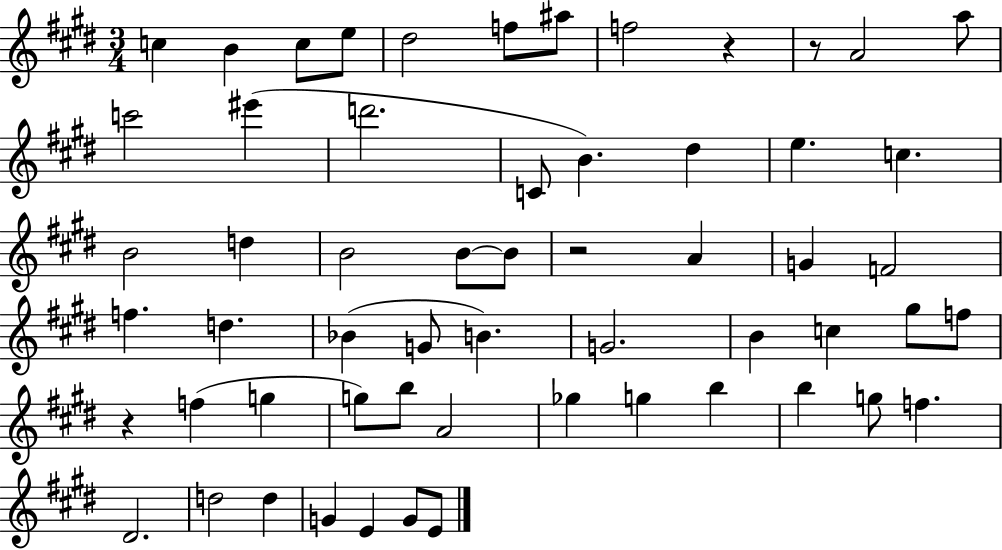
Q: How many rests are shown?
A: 4